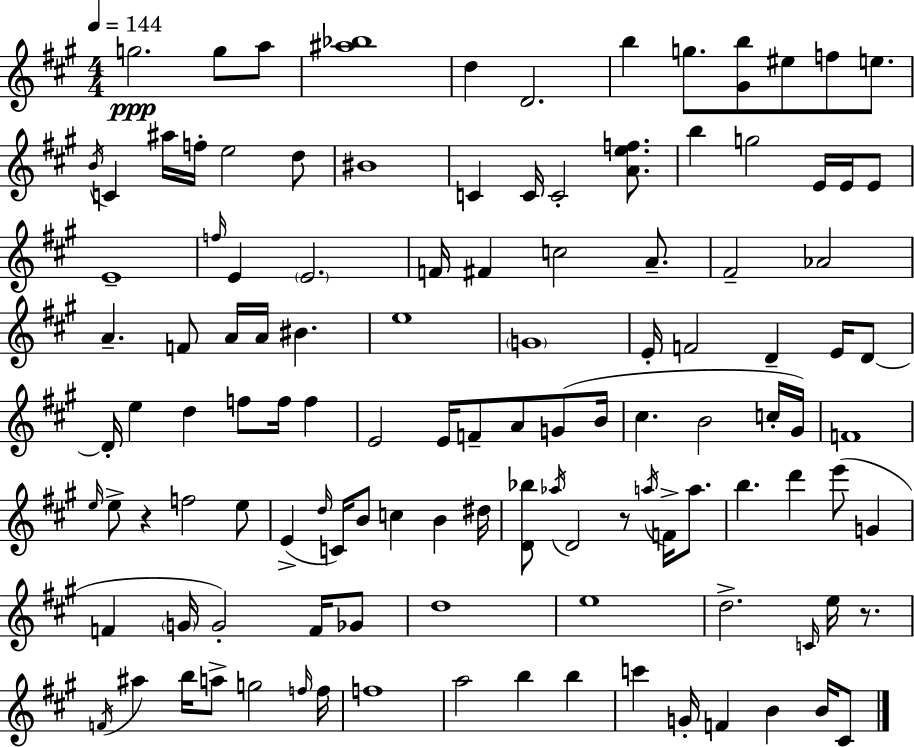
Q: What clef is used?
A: treble